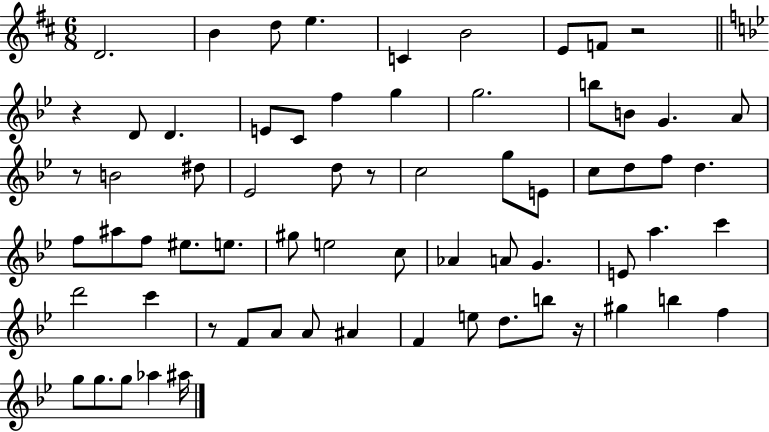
{
  \clef treble
  \numericTimeSignature
  \time 6/8
  \key d \major
  d'2. | b'4 d''8 e''4. | c'4 b'2 | e'8 f'8 r2 | \break \bar "||" \break \key bes \major r4 d'8 d'4. | e'8 c'8 f''4 g''4 | g''2. | b''8 b'8 g'4. a'8 | \break r8 b'2 dis''8 | ees'2 d''8 r8 | c''2 g''8 e'8 | c''8 d''8 f''8 d''4. | \break f''8 ais''8 f''8 eis''8. e''8. | gis''8 e''2 c''8 | aes'4 a'8 g'4. | e'8 a''4. c'''4 | \break d'''2 c'''4 | r8 f'8 a'8 a'8 ais'4 | f'4 e''8 d''8. b''8 r16 | gis''4 b''4 f''4 | \break g''8 g''8. g''8 aes''4 ais''16 | \bar "|."
}